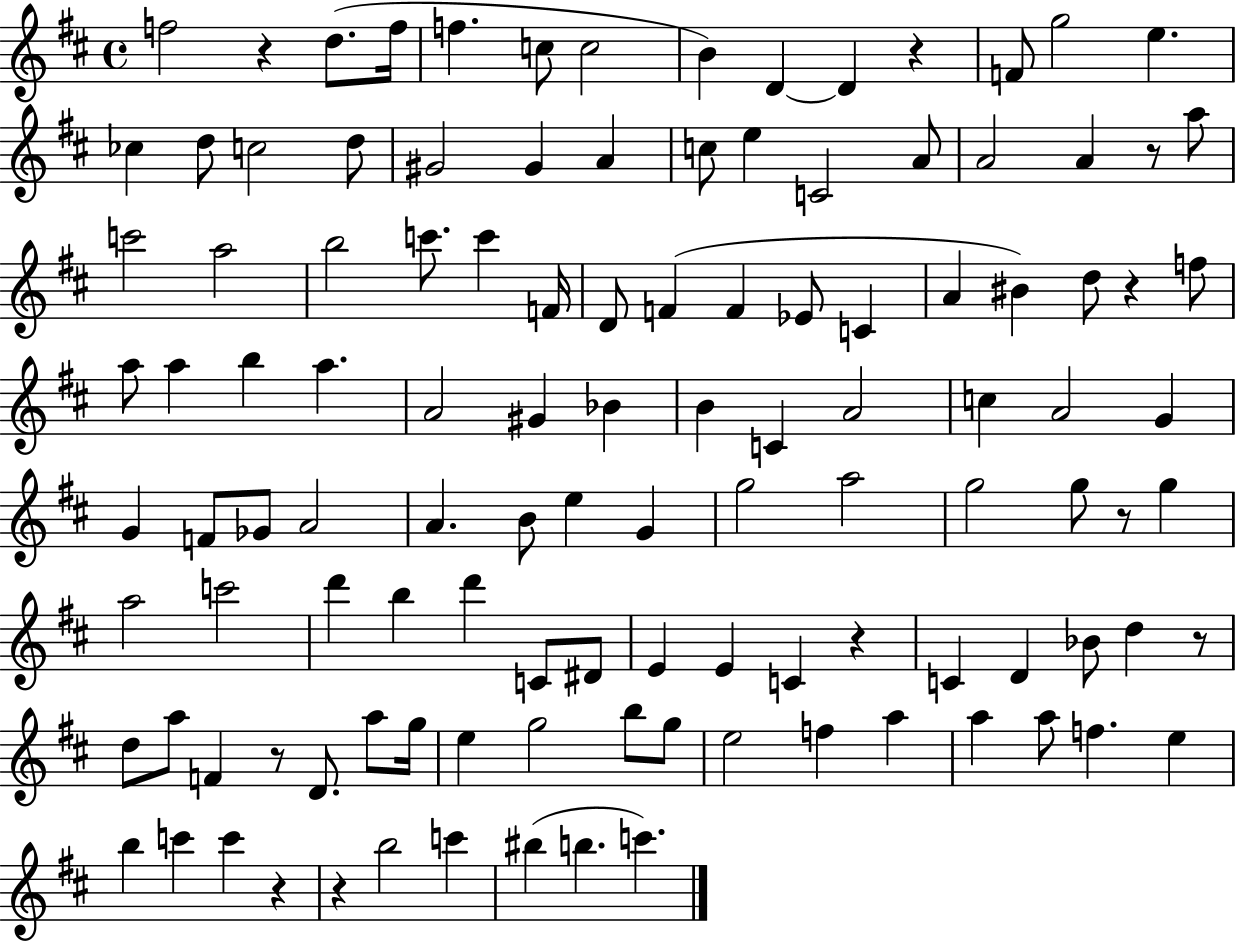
X:1
T:
M:C
L:1/8
K:D
=f4 z2 (d3/2 =f/2 | =f3 =c =c4 | B2) D2- D2 z2 | =F g4 e3 |
_c2 d =c4 d | ^G4 ^G2 A2 | =c e2 =C4 A | A4 A2 z a |
=c'4 a4 | b4 =c'3/2 =c'2 =F/2 | D (=F2 =F2 _E =C2 | A2 ^B2) d z2 =f |
a a2 b2 a3 | A4 ^G2 _B2 | B2 =C2 A4 | =c2 A4 G2 |
G2 =F _G A4 | A3 B e2 G2 | g4 a4 | g4 g z g2 |
a4 =c'4 | d'2 b2 d'2 =C ^D | E2 E2 =C2 z2 | =C2 D2 _B d2 z |
d a =F2 z D3/2 a g/2 | e2 g4 b g | e4 =f2 a2 | a2 a =f3 e2 |
b2 =c'2 =c'2 z2 | z2 b4 =c'2 | (^b2 =b3 =c'3) |]